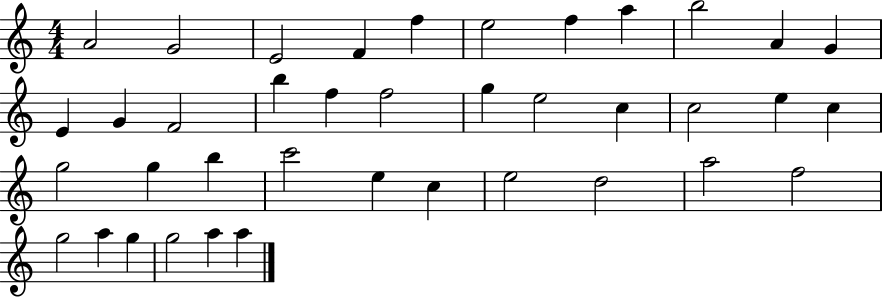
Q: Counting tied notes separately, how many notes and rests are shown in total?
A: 39